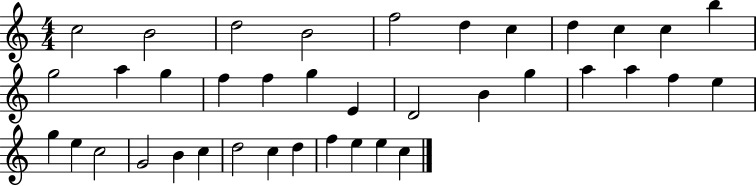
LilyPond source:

{
  \clef treble
  \numericTimeSignature
  \time 4/4
  \key c \major
  c''2 b'2 | d''2 b'2 | f''2 d''4 c''4 | d''4 c''4 c''4 b''4 | \break g''2 a''4 g''4 | f''4 f''4 g''4 e'4 | d'2 b'4 g''4 | a''4 a''4 f''4 e''4 | \break g''4 e''4 c''2 | g'2 b'4 c''4 | d''2 c''4 d''4 | f''4 e''4 e''4 c''4 | \break \bar "|."
}